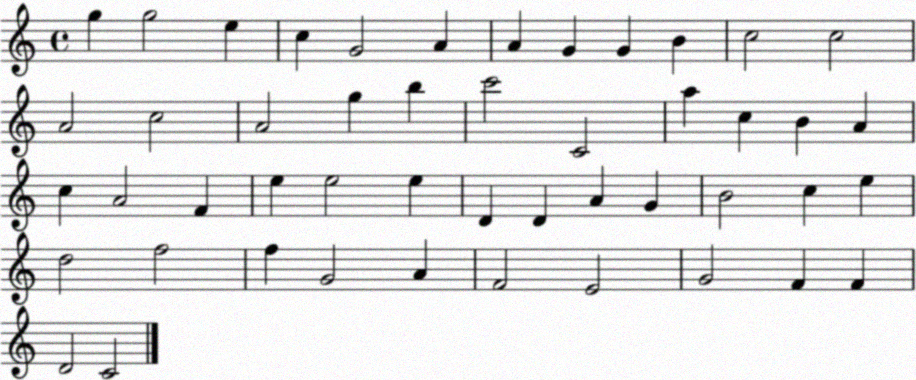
X:1
T:
M:C
L:1/8
K:C
g2 g4 e2 | c2 G4 A2 | A2 G2 G2 B2 | c4 c4 |
A4 c4 | A4 g2 b2 | c'4 C4 | a2 c2 B2 A2 |
c2 A4 F2 | e2 e4 e2 | D2 D2 A2 G2 | B4 c2 e2 |
d4 f4 | f2 G4 A2 | F4 E4 | G4 F2 F2 |
D4 C4 |]